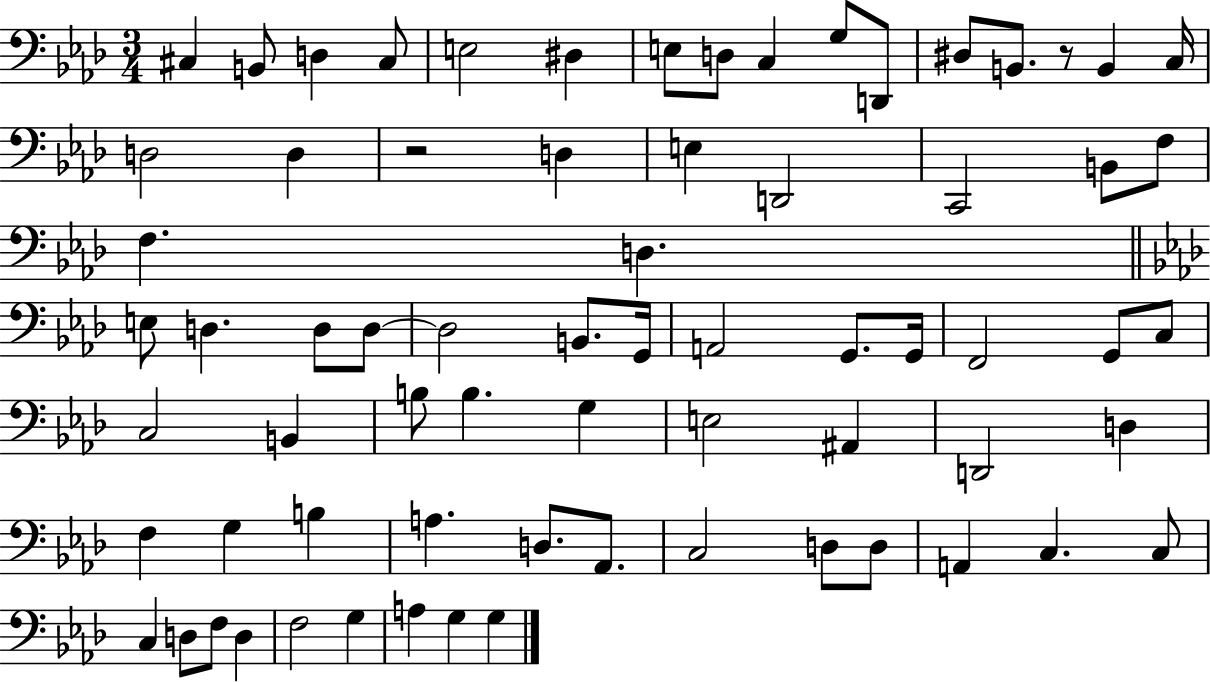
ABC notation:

X:1
T:
M:3/4
L:1/8
K:Ab clef=bass
^C,2 =B,, =D,2 ^C, | =E,4 ^D,2 | =E, =D, C,2 G, =D,, | ^D, =B,,3/2 z =B,,2 C,/2 |
=D,4 =D,2 | z4 =D,2 | =E,2 =D,,4 | C,,4 =B,, F, |
F,3 =D,3 ||
K:Ab clef=bass
=E, =D,3 =D, =D,- | =D,4 =B,,3/2 G,,/2 | =A,,4 G,,3/2 G,,/2 | F,,4 G,, C, |
C,4 =B,,2 | =B, =B,3 G,2 | =E,4 ^A,,2 | =D,,4 =D,2 |
F,2 G,2 =B,2 | =A,3 =D,3/2 _A,,3/2 | C,4 =D, =D, | =A,,2 C,3 C, |
C,2 =D, F, =D,2 | F,4 G,2 | =A,2 G,2 G,2 |]